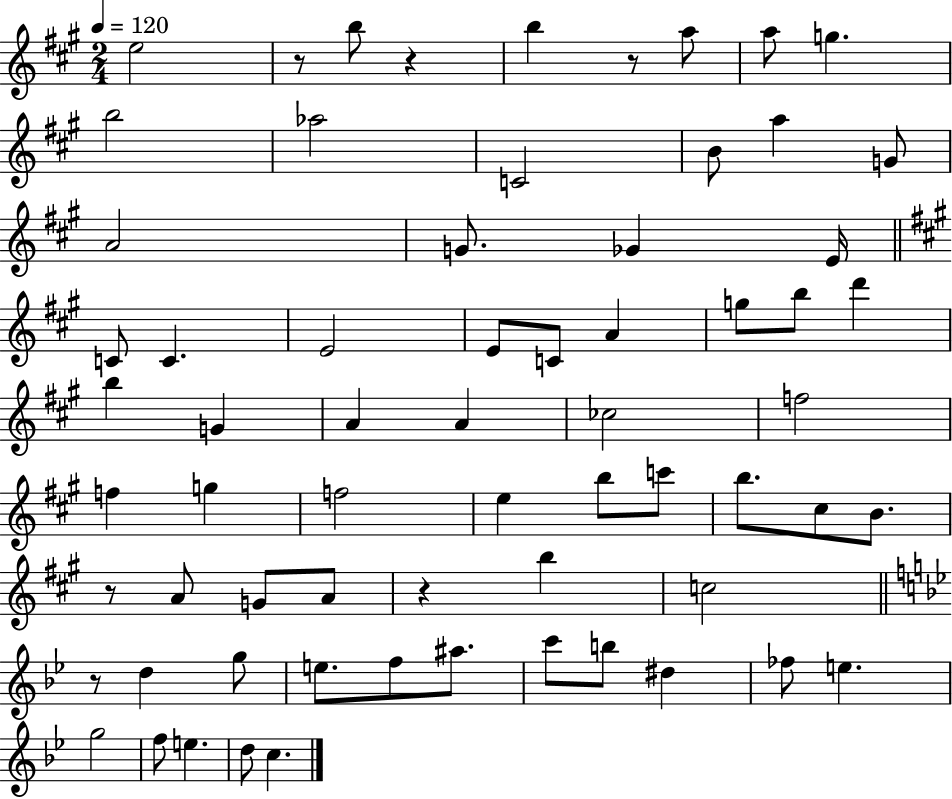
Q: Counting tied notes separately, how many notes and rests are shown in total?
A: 66